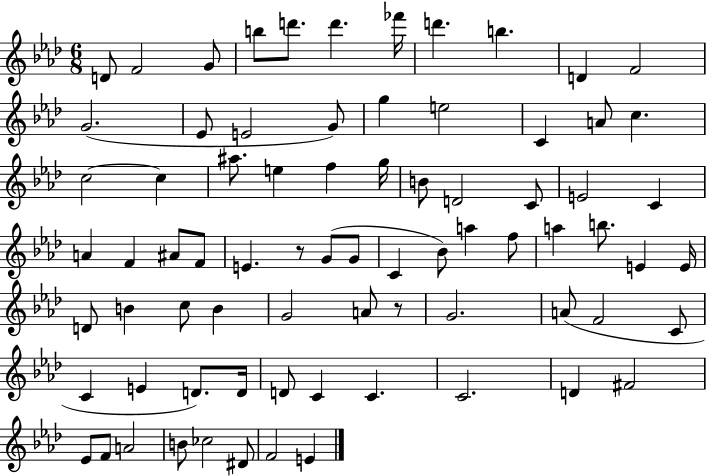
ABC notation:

X:1
T:
M:6/8
L:1/8
K:Ab
=D F4 G | =b =d'3/2 =d'3 _f'/2 | =d'3 =b3 | =D2 F4 |
(G6 | E =E4 G) | g2 =e4 | C2 =A c3 |
c4- c2 | ^a3/2 =e2 f2 g/2 | =B =D4 C | =E4 C2 |
=A2 F2 ^A F | =E3 z (G G | C2 B) =a2 f | =a2 =b3/2 =E2 =E/2 |
=D =B2 c =B2 | G4 =A z | G6 | (=A F4 C |
C2 =E2 =D3/2) =D/2 | =D C2 C3 | C6 | =D2 ^F4 |
E F =A4 | =B _c4 ^D | F4 =E2 |]